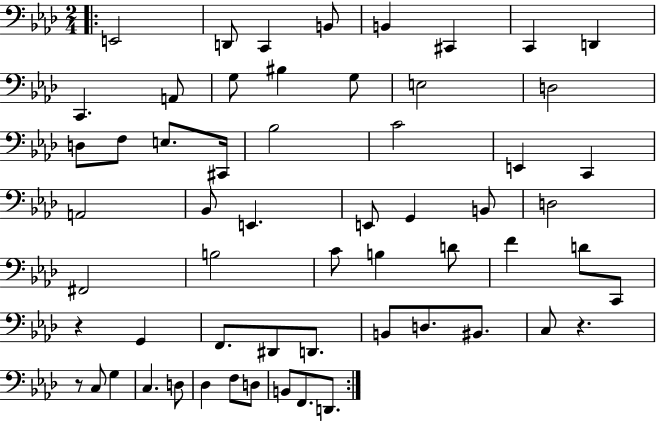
{
  \clef bass
  \numericTimeSignature
  \time 2/4
  \key aes \major
  \repeat volta 2 { \bar ".|:" e,2 | d,8 c,4 b,8 | b,4 cis,4 | c,4 d,4 | \break c,4. a,8 | g8 bis4 g8 | e2 | d2 | \break d8 f8 e8. cis,16 | bes2 | c'2 | e,4 c,4 | \break a,2 | bes,8 e,4. | e,8 g,4 b,8 | d2 | \break fis,2 | b2 | c'8 b4 d'8 | f'4 d'8 c,8 | \break r4 g,4 | f,8. dis,8 d,8. | b,8 d8. bis,8. | c8 r4. | \break r8 c8 g4 | c4. d8 | des4 f8 d8 | b,8 f,8. d,8. | \break }
}